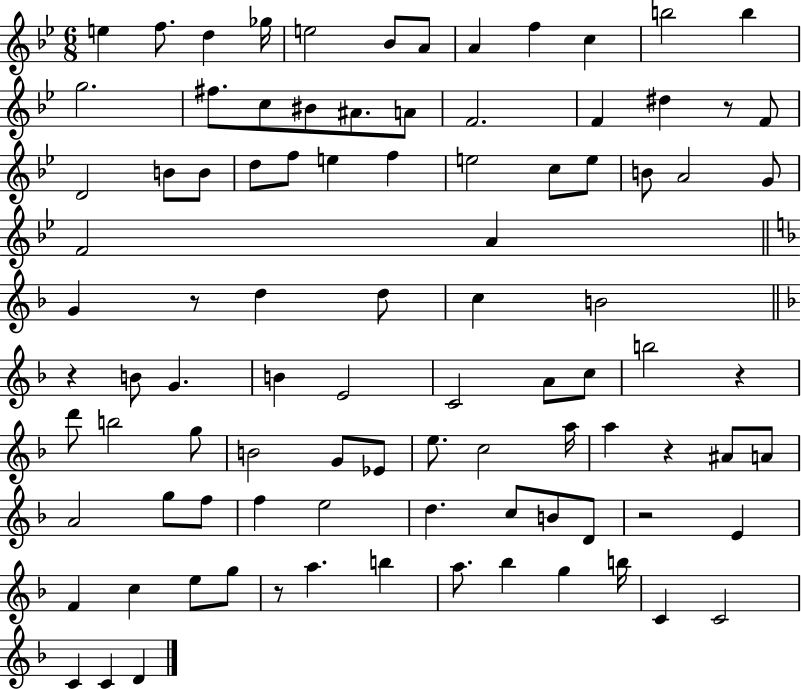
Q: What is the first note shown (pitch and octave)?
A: E5